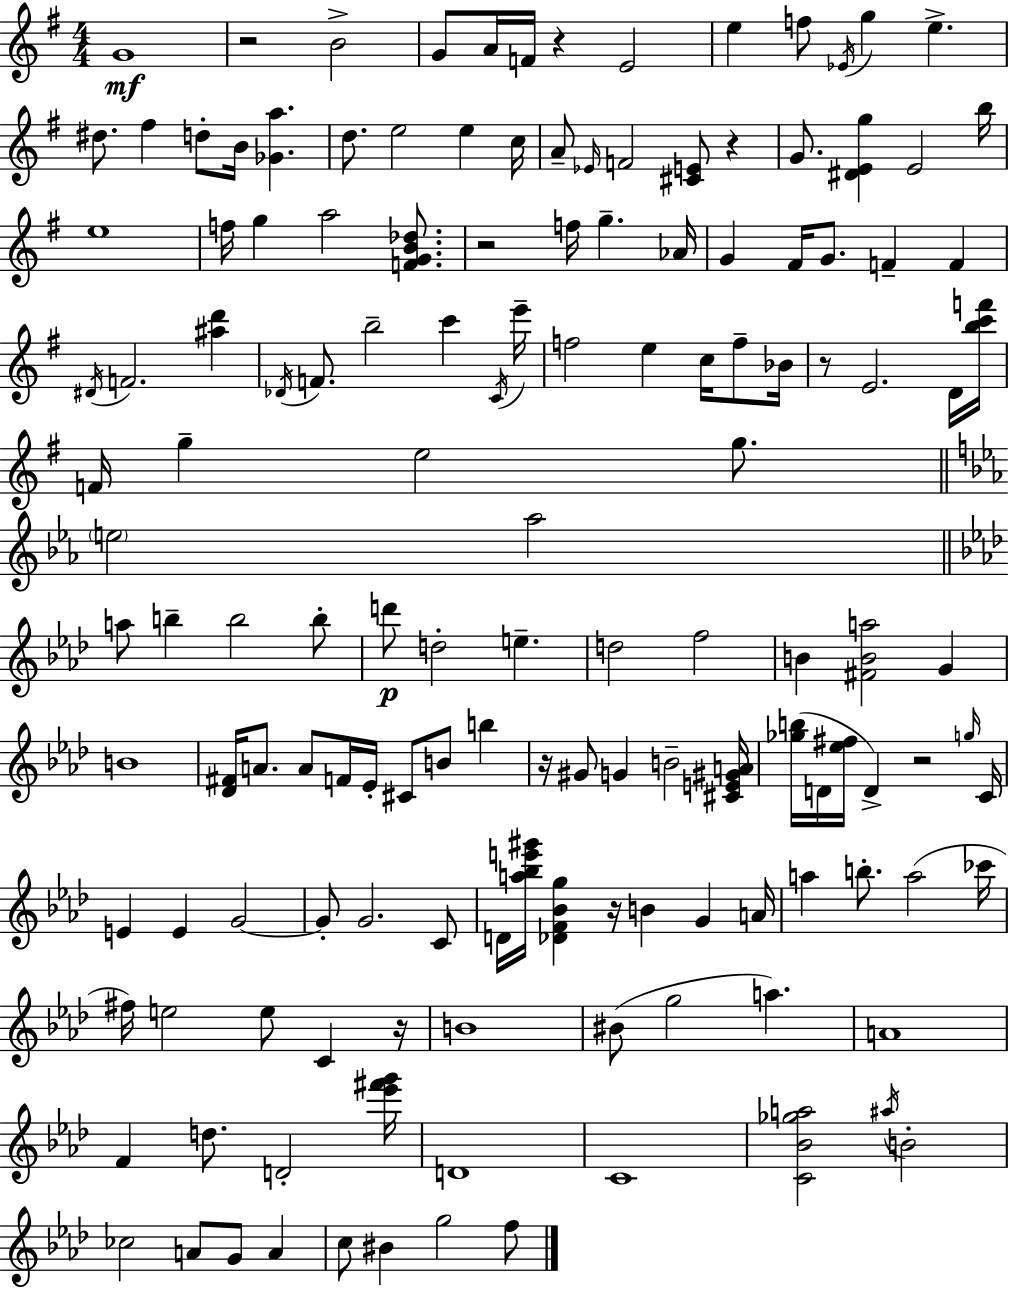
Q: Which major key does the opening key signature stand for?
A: G major